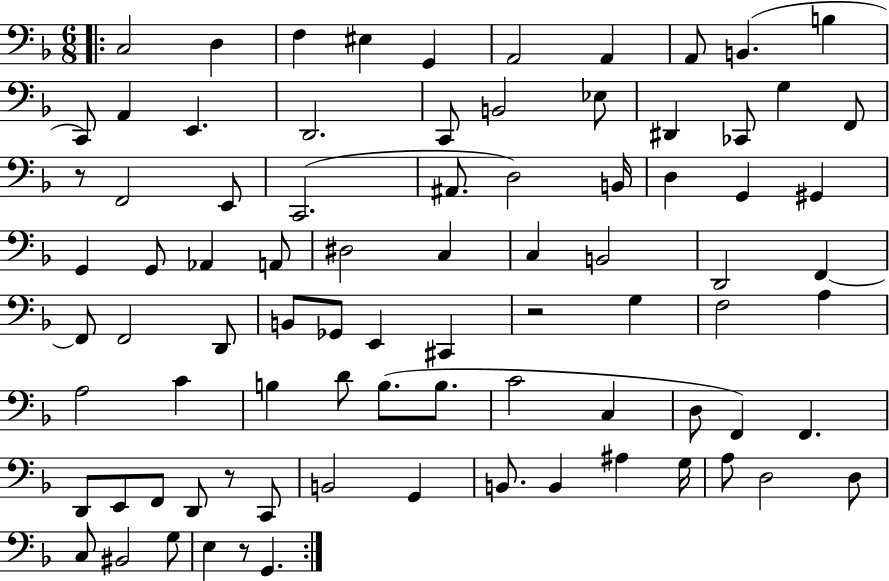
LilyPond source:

{
  \clef bass
  \numericTimeSignature
  \time 6/8
  \key f \major
  \repeat volta 2 { \bar ".|:" c2 d4 | f4 eis4 g,4 | a,2 a,4 | a,8 b,4.( b4 | \break c,8) a,4 e,4. | d,2. | c,8 b,2 ees8 | dis,4 ces,8 g4 f,8 | \break r8 f,2 e,8 | c,2.( | ais,8. d2) b,16 | d4 g,4 gis,4 | \break g,4 g,8 aes,4 a,8 | dis2 c4 | c4 b,2 | d,2 f,4~ | \break f,8 f,2 d,8 | b,8 ges,8 e,4 cis,4 | r2 g4 | f2 a4 | \break a2 c'4 | b4 d'8 b8.( b8. | c'2 c4 | d8 f,4) f,4. | \break d,8 e,8 f,8 d,8 r8 c,8 | b,2 g,4 | b,8. b,4 ais4 g16 | a8 d2 d8 | \break c8 bis,2 g8 | e4 r8 g,4. | }
}